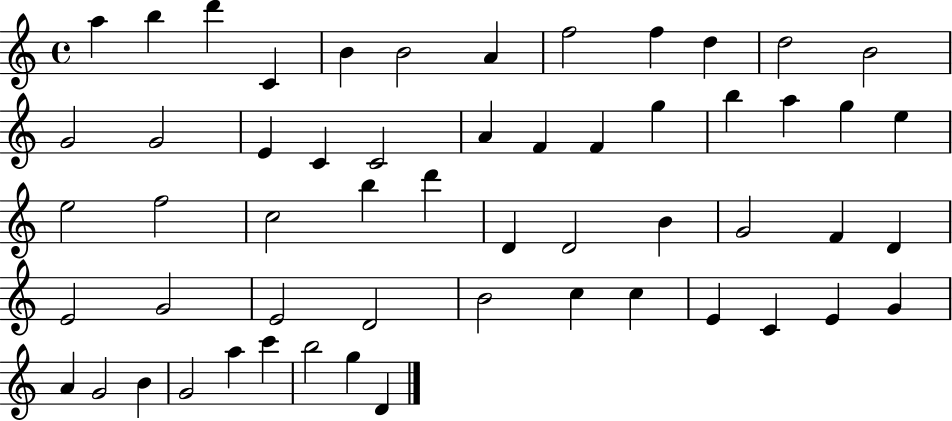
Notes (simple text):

A5/q B5/q D6/q C4/q B4/q B4/h A4/q F5/h F5/q D5/q D5/h B4/h G4/h G4/h E4/q C4/q C4/h A4/q F4/q F4/q G5/q B5/q A5/q G5/q E5/q E5/h F5/h C5/h B5/q D6/q D4/q D4/h B4/q G4/h F4/q D4/q E4/h G4/h E4/h D4/h B4/h C5/q C5/q E4/q C4/q E4/q G4/q A4/q G4/h B4/q G4/h A5/q C6/q B5/h G5/q D4/q